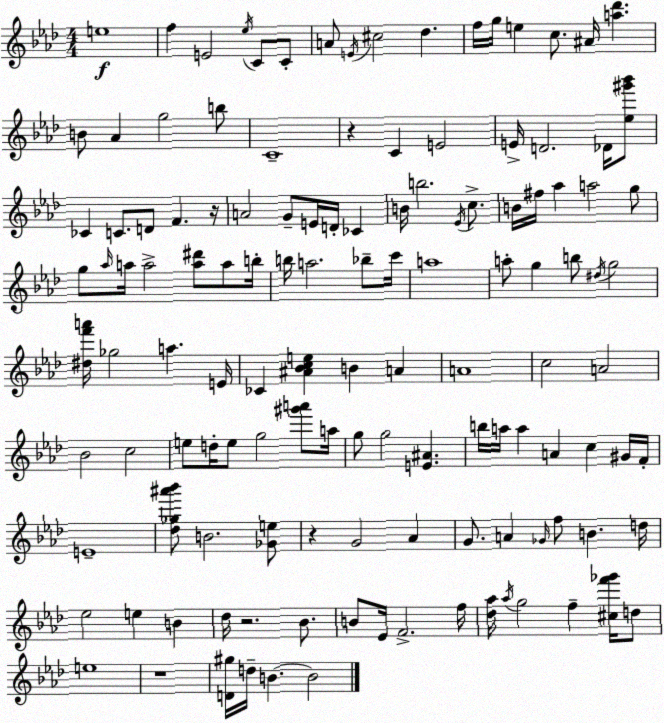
X:1
T:
M:4/4
L:1/8
K:Fm
!f!=e8 | f2 =E4 {/_e/2} C .C | =A {/=E/2} ^c4 d3 | f/2 g/2 =e2 c3/2 ^A/2 [=ad']3 |
=B A2 g4 =b | !tenuto!C8 | z2 C2 =E4 | !accent!=E/2 =D6 _D/2 [_e^g'b'] |
_C2 =C3/2 =D F3 z/2 | =A4 !tenuto!G =E/2 .=D/2 _C2 | =B/2 =b6 {/E/2} !accent!c3/2 | =B/2 ^f/2 a2 =a4 g |
g {a/2} =a/2 !accent!=a4 [=a^d'] =a .=b/2 | =b/2 =a6 !tenuto!_b c'/2 | =a8 | .=a g2 =b {/^d/2} g4 |
[^df'=a']/2 _g4 =a3 =E/2 | _C2 [^AB=c=e]2 =B2 =A2 | =A8 | c4 =A4 |
B4 c4 | =e .=d/2 =e g4 [^g'=a'] =a/2 | g g4 [=E^A]3 | =b/2 =a/2 =a2 =A2 c2 ^G/2 .F/2 |
!tenuto!=E8 | [d_g^a'b'] =B6 [_G=e] | z2 G4 A2 | G3/2 =A2 {_G/2} f =B3 =d/2 |
e4 =e2 =B2 | d/2 z6 B3/2 | =B E/2 !accent!F6 f/2 | [da]/2 {/a/2} g4 !tenuto!f2 [^cf'_g']/2 =d |
=e8 | z8 | [=D^g]/2 !tenuto!=d/2 =B3- =B4 |]